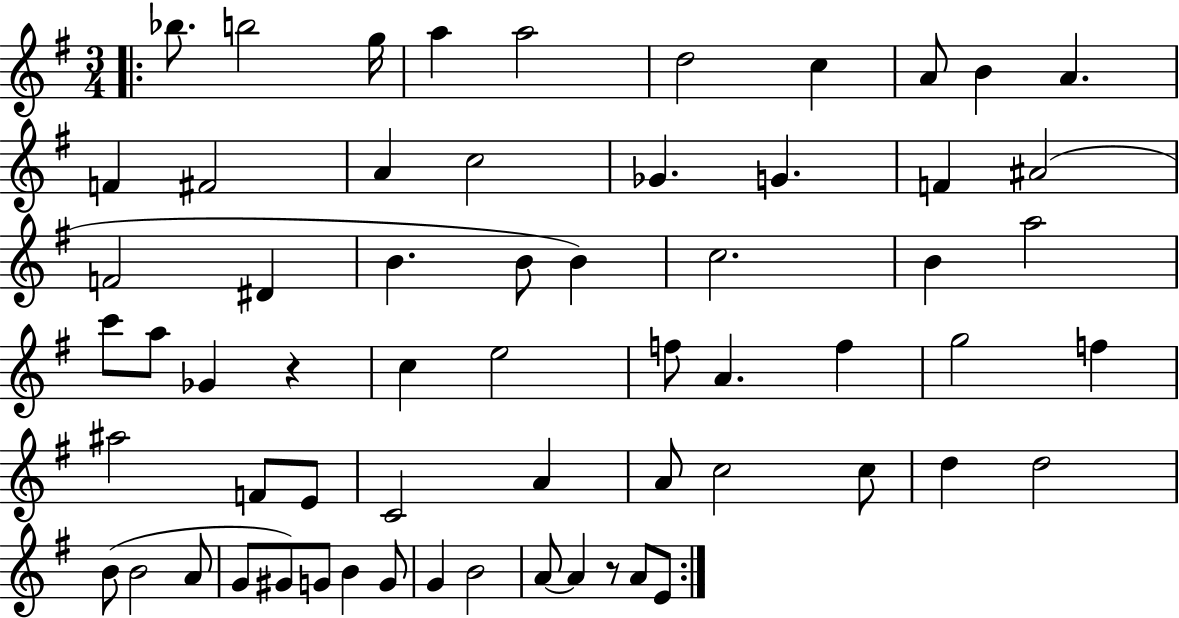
Bb5/e. B5/h G5/s A5/q A5/h D5/h C5/q A4/e B4/q A4/q. F4/q F#4/h A4/q C5/h Gb4/q. G4/q. F4/q A#4/h F4/h D#4/q B4/q. B4/e B4/q C5/h. B4/q A5/h C6/e A5/e Gb4/q R/q C5/q E5/h F5/e A4/q. F5/q G5/h F5/q A#5/h F4/e E4/e C4/h A4/q A4/e C5/h C5/e D5/q D5/h B4/e B4/h A4/e G4/e G#4/e G4/e B4/q G4/e G4/q B4/h A4/e A4/q R/e A4/e E4/e